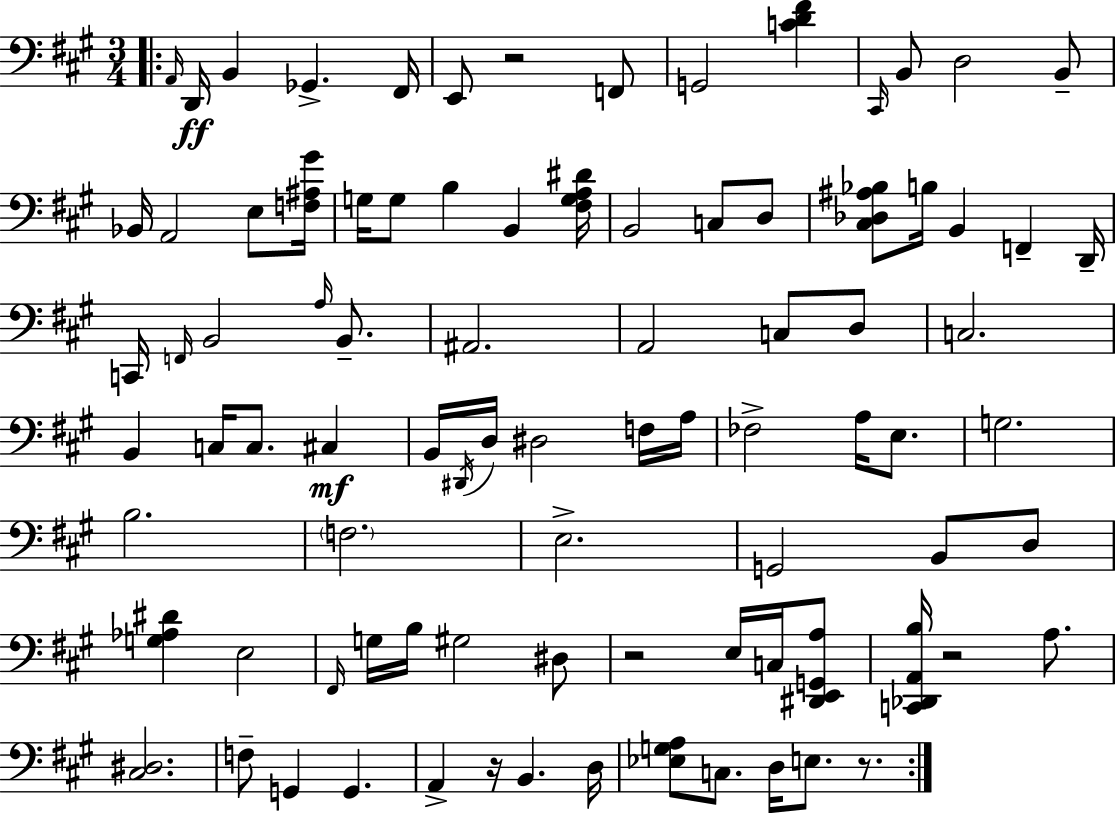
{
  \clef bass
  \numericTimeSignature
  \time 3/4
  \key a \major
  \repeat volta 2 { \bar ".|:" \grace { a,16 }\ff d,16 b,4 ges,4.-> fis,16 | e,8 r2 f,8 | g,2 <c' d' fis'>4 | \grace { cis,16 } b,8 d2 b,8-- | \break bes,16 a,2 e8 <f ais gis'>16 | g16 g8 b4 b,4 <fis g a dis'>16 | b,2 c8 d8 | <cis des ais bes>8 b16 b,4 f,4-- d,16-- | \break c,16 \grace { f,16 } b,2 \grace { a16 } b,8.-- | ais,2. | a,2 c8 d8 | c2. | \break b,4 c16 c8. cis4\mf | b,16 \acciaccatura { dis,16 } d16 dis2 f16 a16 | fes2-> a16 e8. | g2. | \break b2. | \parenthesize f2. | e2.-> | g,2 b,8 d8 | \break <g aes dis'>4 e2 | \grace { fis,16 } g16 b16 gis2 dis8 | r2 e16 c16 <dis, e, g, a>8 | <c, des, a, b>16 r2 a8. | \break <cis dis>2. | f8-- g,4 g,4. | a,4-> r16 b,4. d16 | <ees g a>8 c8. d16 e8. r8. | \break }
}